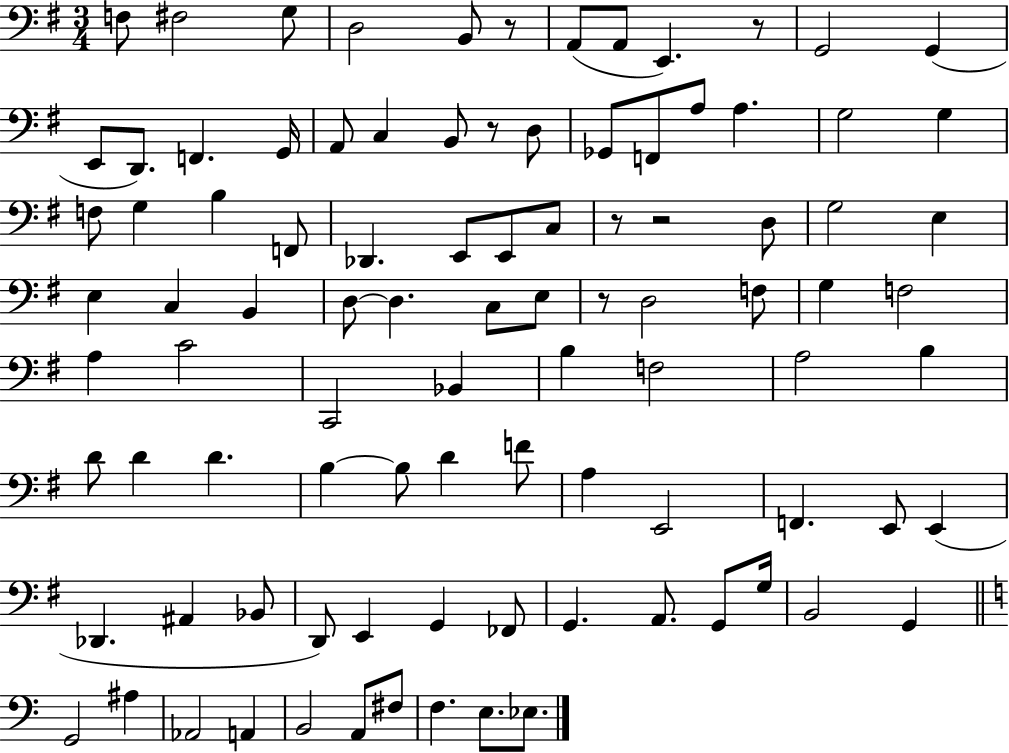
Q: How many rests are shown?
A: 6